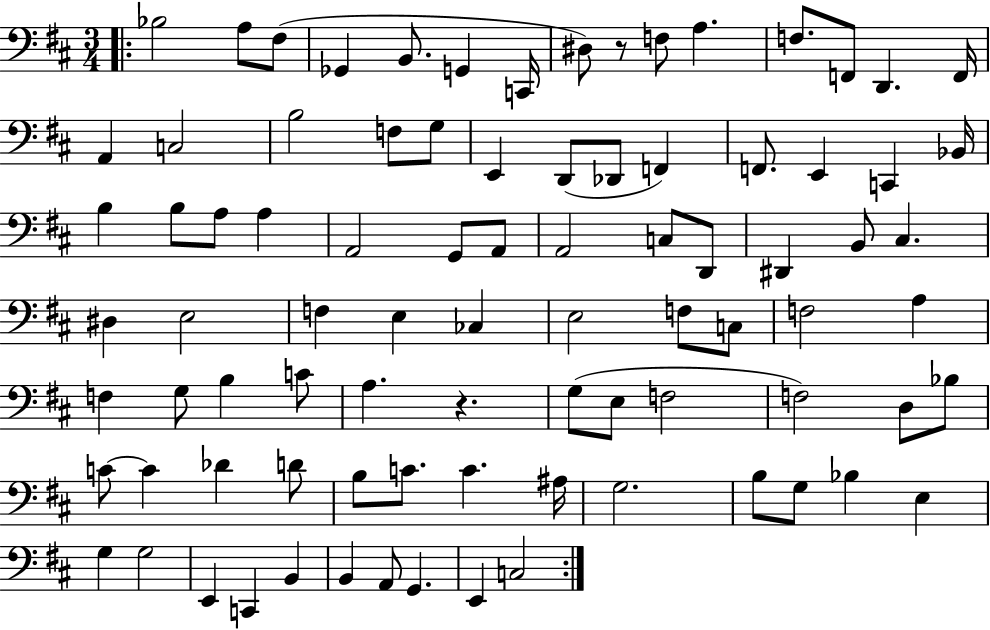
{
  \clef bass
  \numericTimeSignature
  \time 3/4
  \key d \major
  \repeat volta 2 { \bar ".|:" bes2 a8 fis8( | ges,4 b,8. g,4 c,16 | dis8) r8 f8 a4. | f8. f,8 d,4. f,16 | \break a,4 c2 | b2 f8 g8 | e,4 d,8( des,8 f,4) | f,8. e,4 c,4 bes,16 | \break b4 b8 a8 a4 | a,2 g,8 a,8 | a,2 c8 d,8 | dis,4 b,8 cis4. | \break dis4 e2 | f4 e4 ces4 | e2 f8 c8 | f2 a4 | \break f4 g8 b4 c'8 | a4. r4. | g8( e8 f2 | f2) d8 bes8 | \break c'8~ c'4 des'4 d'8 | b8 c'8. c'4. ais16 | g2. | b8 g8 bes4 e4 | \break g4 g2 | e,4 c,4 b,4 | b,4 a,8 g,4. | e,4 c2 | \break }
}